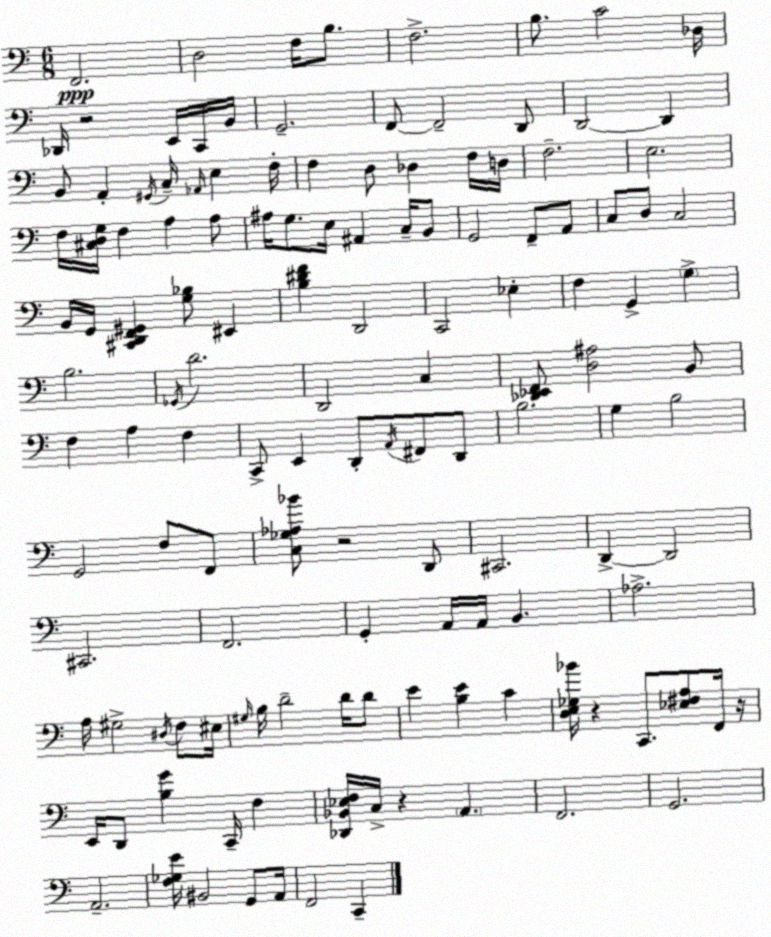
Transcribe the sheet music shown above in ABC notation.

X:1
T:
M:6/8
L:1/8
K:Am clef=bass
!ppp!F,,6 | D,4 F,/2 B,3/2 | !accent!F,6 | B,3/2 C4 _D,/2 |
_D,,/2 z4 E,,/2 C,,/2 B,,/2 | !tenuto!G,,6 | F,,- !tenuto!F,,4 D,, | D,,4- D,,2 |
B,, .A,,2 {/^G,,/2} !tenuto!C,/2 {_A,,/2} E,2 .F,/2 | F,2 D, _D,2 F,/2 =D,/2 | !tenuto!F,6 | E,6 |
F,/2 [^C,D,G,]/2 F,2 A,2 A, | ^A,/2 G,3/2 E,/2 ^A,,2 !tenuto!C,/2 B,, | G,,4 !tenuto!F,, A,, | C, D, C,4 |
B,,/2 G,,/2 [^C,,D,,F,,^G,,]2 [=G,_B,] ^E,,2 | [B,^DF]2 =D,,4 | C,,4 ._E,2 | F,2 !accent!G,,2 !accent!G,2 |
B,6 | {/_G,,/2} D6 | D,,4 C,2 | [_D,,_E,,F,,] [=D,^A,]4 B,, |
F,2 A,2 F,2 | !accent!C,, E,,2 .D,, {/A,,/2} ^F,, D,, | B,6 | G,2 B,4 |
G,,4 F, F,, | [C,_G,_A,_B] z4 D,, | ^C,,6 | !accent!D,,2- D,,4 |
^C,,6 | F,,6 | .G,,2 A,,/2 A,,/2 B,,3 | !accent!_A,6 |
A,/2 !accent!^G,4 {/^D,/2} F, ^E,/2 | {^G,/2} B,/2 !tenuto!D4 D/2 D | E2 [B,E]2 C2 | [D,E,_G,_B]/2 z2 C,,3/2 [_E,^F,A,] =F,,/2 z/2 |
E,,/2 D,, [B,G]2 !tenuto!C,,/2 F,2 | [_D,,_B,,_E,F,]/2 !accent!C,/2 z2 A,,3 | F,,6 | G,,6 |
!tenuto!A,,6 | [F,_G,E]/2 ^B,,4 =G,, A,,/2 | F,,4 !tenuto!C,,2 |]